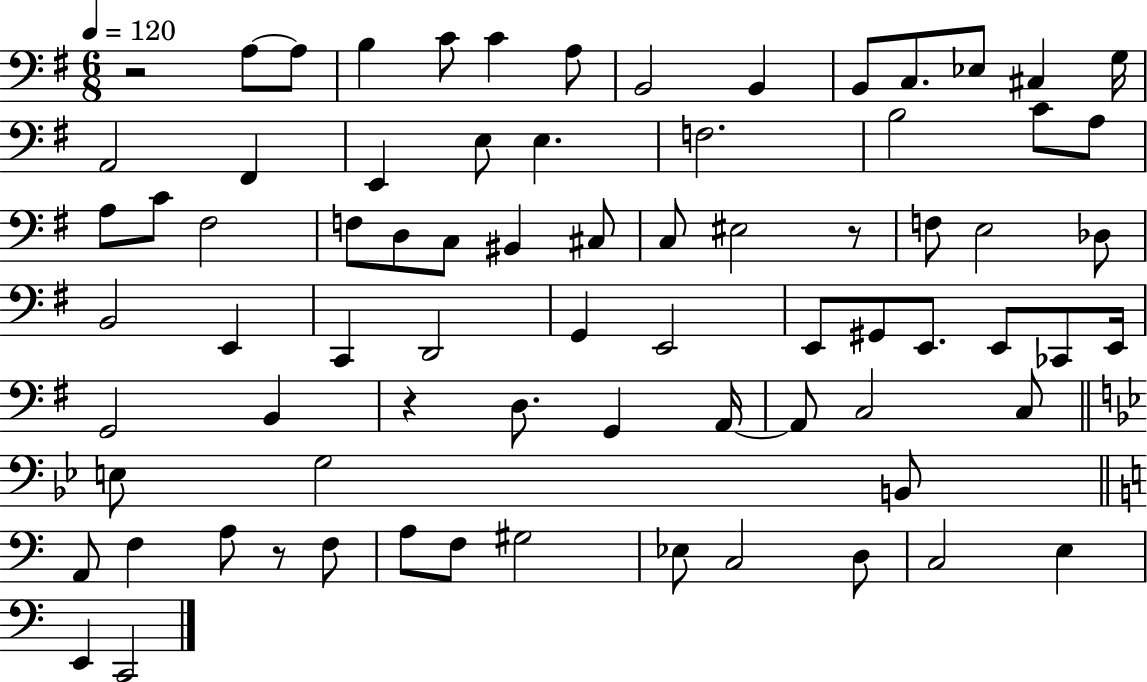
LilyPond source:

{
  \clef bass
  \numericTimeSignature
  \time 6/8
  \key g \major
  \tempo 4 = 120
  r2 a8~ a8 | b4 c'8 c'4 a8 | b,2 b,4 | b,8 c8. ees8 cis4 g16 | \break a,2 fis,4 | e,4 e8 e4. | f2. | b2 c'8 a8 | \break a8 c'8 fis2 | f8 d8 c8 bis,4 cis8 | c8 eis2 r8 | f8 e2 des8 | \break b,2 e,4 | c,4 d,2 | g,4 e,2 | e,8 gis,8 e,8. e,8 ces,8 e,16 | \break g,2 b,4 | r4 d8. g,4 a,16~ | a,8 c2 c8 | \bar "||" \break \key g \minor e8 g2 b,8 | \bar "||" \break \key a \minor a,8 f4 a8 r8 f8 | a8 f8 gis2 | ees8 c2 d8 | c2 e4 | \break e,4 c,2 | \bar "|."
}